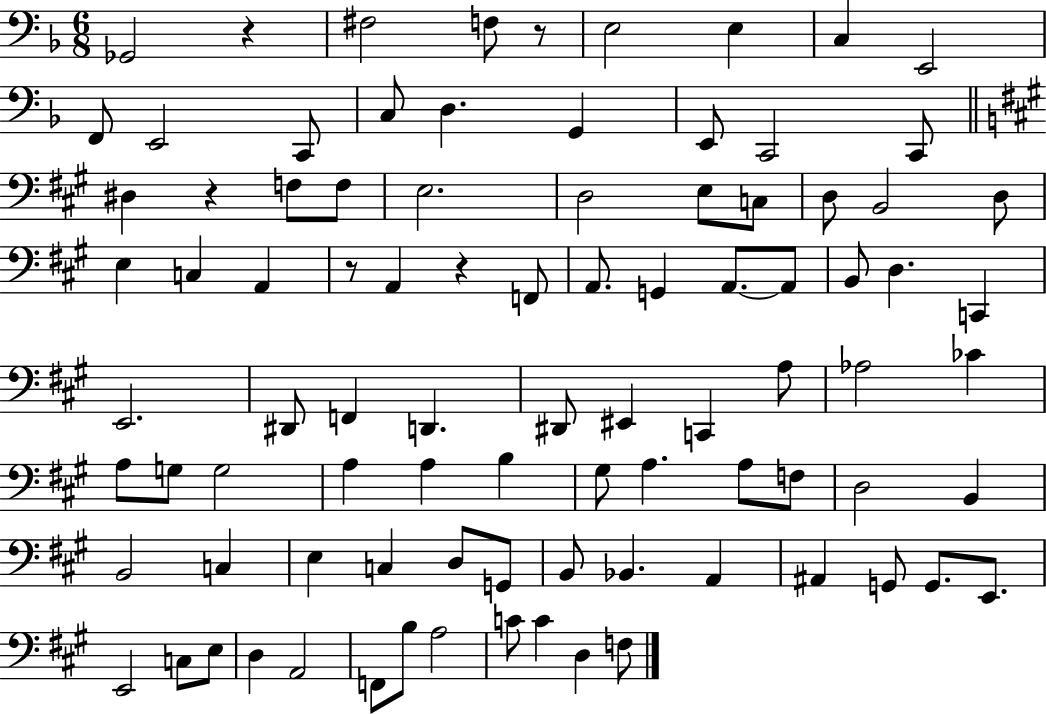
{
  \clef bass
  \numericTimeSignature
  \time 6/8
  \key f \major
  ges,2 r4 | fis2 f8 r8 | e2 e4 | c4 e,2 | \break f,8 e,2 c,8 | c8 d4. g,4 | e,8 c,2 c,8 | \bar "||" \break \key a \major dis4 r4 f8 f8 | e2. | d2 e8 c8 | d8 b,2 d8 | \break e4 c4 a,4 | r8 a,4 r4 f,8 | a,8. g,4 a,8.~ a,8 | b,8 d4. c,4 | \break e,2. | dis,8 f,4 d,4. | dis,8 eis,4 c,4 a8 | aes2 ces'4 | \break a8 g8 g2 | a4 a4 b4 | gis8 a4. a8 f8 | d2 b,4 | \break b,2 c4 | e4 c4 d8 g,8 | b,8 bes,4. a,4 | ais,4 g,8 g,8. e,8. | \break e,2 c8 e8 | d4 a,2 | f,8 b8 a2 | c'8 c'4 d4 f8 | \break \bar "|."
}